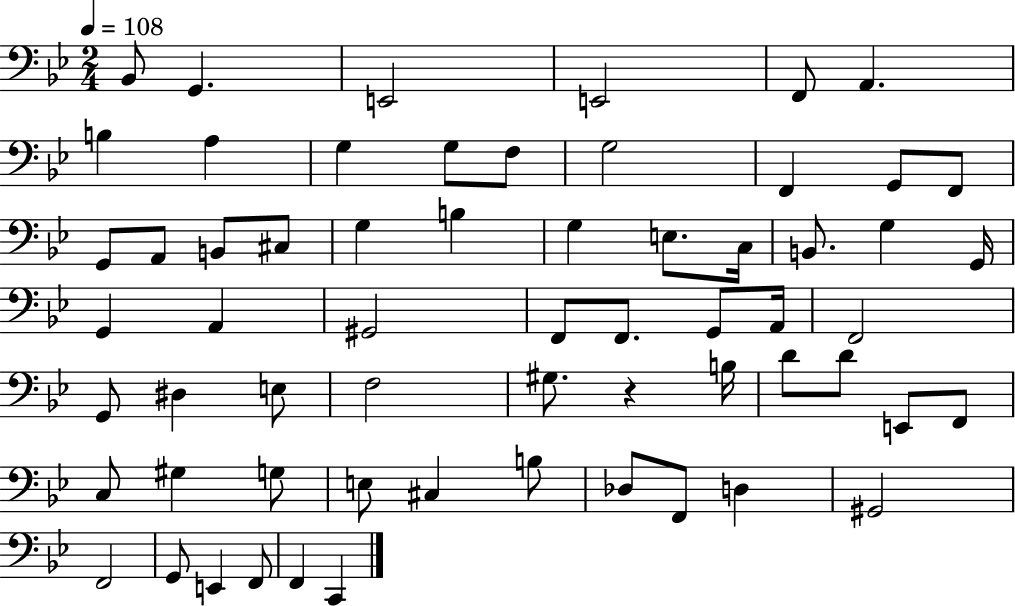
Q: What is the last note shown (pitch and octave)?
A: C2